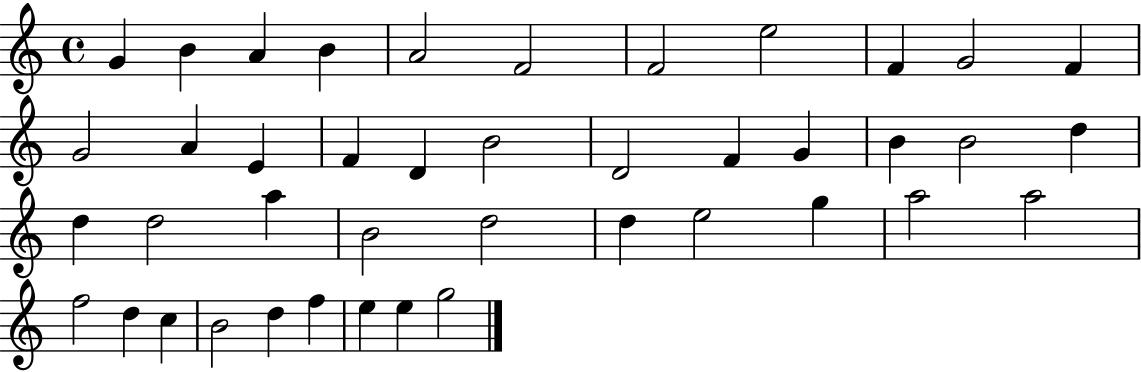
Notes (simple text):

G4/q B4/q A4/q B4/q A4/h F4/h F4/h E5/h F4/q G4/h F4/q G4/h A4/q E4/q F4/q D4/q B4/h D4/h F4/q G4/q B4/q B4/h D5/q D5/q D5/h A5/q B4/h D5/h D5/q E5/h G5/q A5/h A5/h F5/h D5/q C5/q B4/h D5/q F5/q E5/q E5/q G5/h